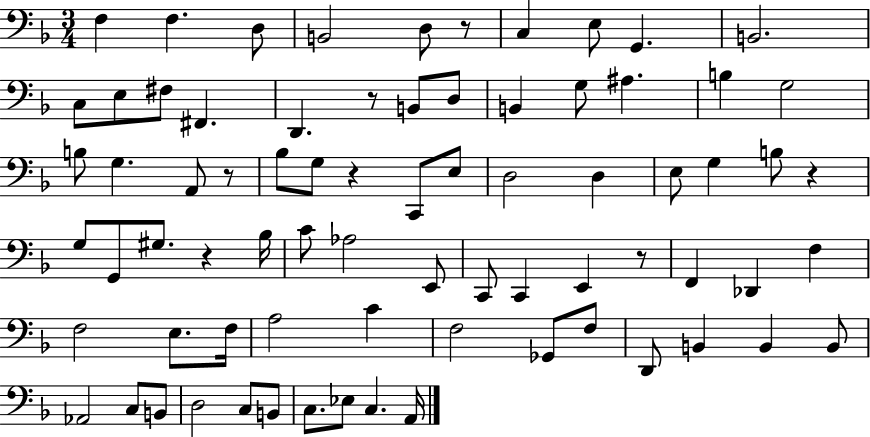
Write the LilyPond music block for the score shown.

{
  \clef bass
  \numericTimeSignature
  \time 3/4
  \key f \major
  f4 f4. d8 | b,2 d8 r8 | c4 e8 g,4. | b,2. | \break c8 e8 fis8 fis,4. | d,4. r8 b,8 d8 | b,4 g8 ais4. | b4 g2 | \break b8 g4. a,8 r8 | bes8 g8 r4 c,8 e8 | d2 d4 | e8 g4 b8 r4 | \break g8 g,8 gis8. r4 bes16 | c'8 aes2 e,8 | c,8 c,4 e,4 r8 | f,4 des,4 f4 | \break f2 e8. f16 | a2 c'4 | f2 ges,8 f8 | d,8 b,4 b,4 b,8 | \break aes,2 c8 b,8 | d2 c8 b,8 | c8. ees8 c4. a,16 | \bar "|."
}